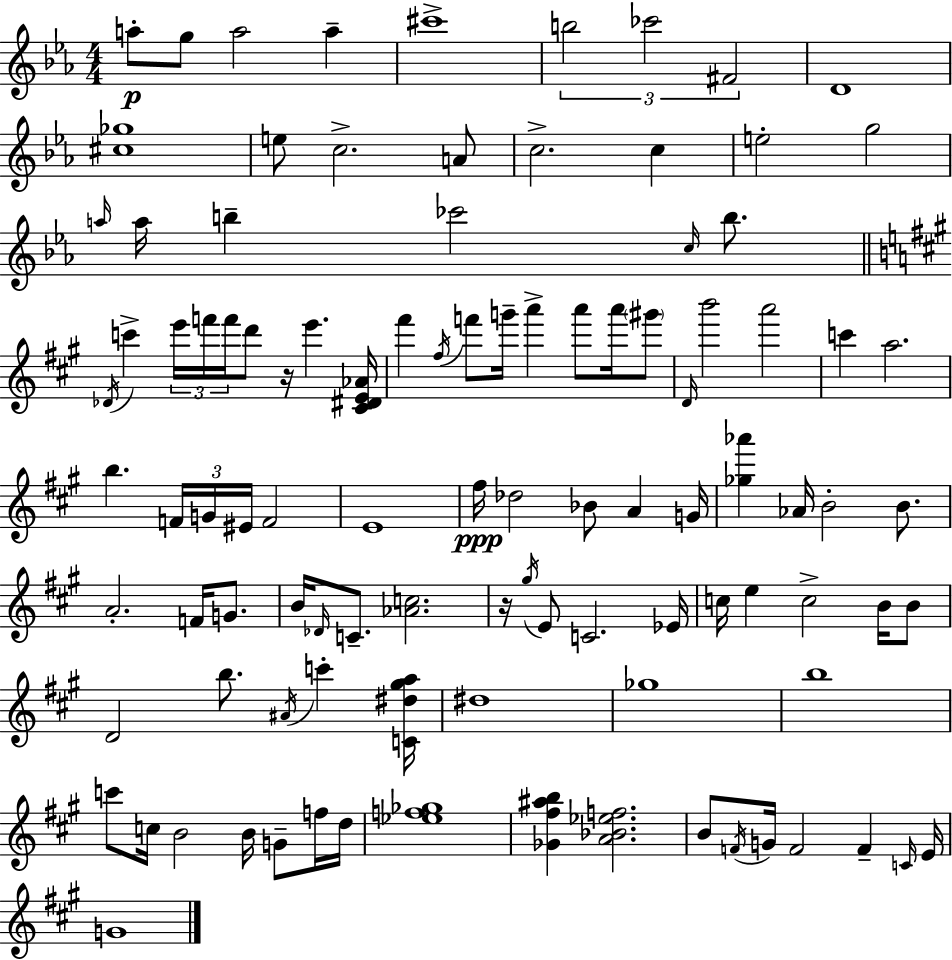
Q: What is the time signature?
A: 4/4